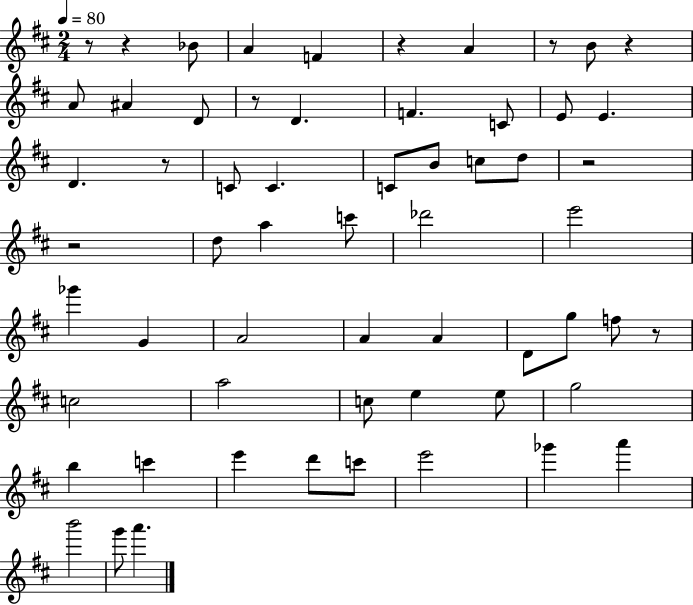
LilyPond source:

{
  \clef treble
  \numericTimeSignature
  \time 2/4
  \key d \major
  \tempo 4 = 80
  r8 r4 bes'8 | a'4 f'4 | r4 a'4 | r8 b'8 r4 | \break a'8 ais'4 d'8 | r8 d'4. | f'4. c'8 | e'8 e'4. | \break d'4. r8 | c'8 c'4. | c'8 b'8 c''8 d''8 | r2 | \break r2 | d''8 a''4 c'''8 | des'''2 | e'''2 | \break ges'''4 g'4 | a'2 | a'4 a'4 | d'8 g''8 f''8 r8 | \break c''2 | a''2 | c''8 e''4 e''8 | g''2 | \break b''4 c'''4 | e'''4 d'''8 c'''8 | e'''2 | ges'''4 a'''4 | \break b'''2 | g'''8 a'''4. | \bar "|."
}